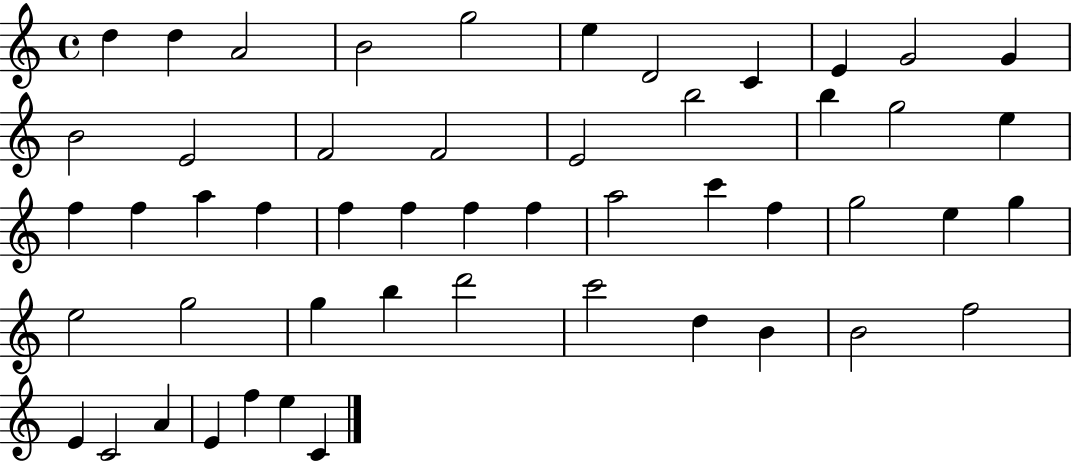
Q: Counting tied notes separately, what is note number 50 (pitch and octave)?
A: E5